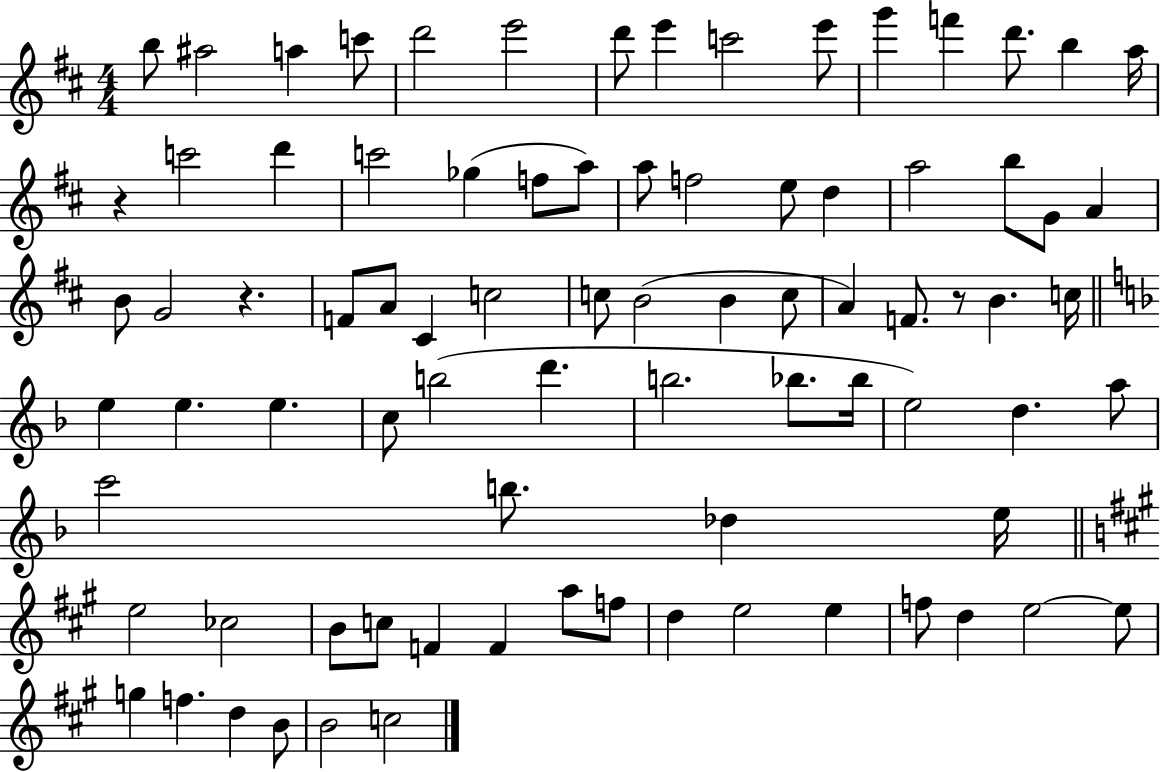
B5/e A#5/h A5/q C6/e D6/h E6/h D6/e E6/q C6/h E6/e G6/q F6/q D6/e. B5/q A5/s R/q C6/h D6/q C6/h Gb5/q F5/e A5/e A5/e F5/h E5/e D5/q A5/h B5/e G4/e A4/q B4/e G4/h R/q. F4/e A4/e C#4/q C5/h C5/e B4/h B4/q C5/e A4/q F4/e. R/e B4/q. C5/s E5/q E5/q. E5/q. C5/e B5/h D6/q. B5/h. Bb5/e. Bb5/s E5/h D5/q. A5/e C6/h B5/e. Db5/q E5/s E5/h Cb5/h B4/e C5/e F4/q F4/q A5/e F5/e D5/q E5/h E5/q F5/e D5/q E5/h E5/e G5/q F5/q. D5/q B4/e B4/h C5/h